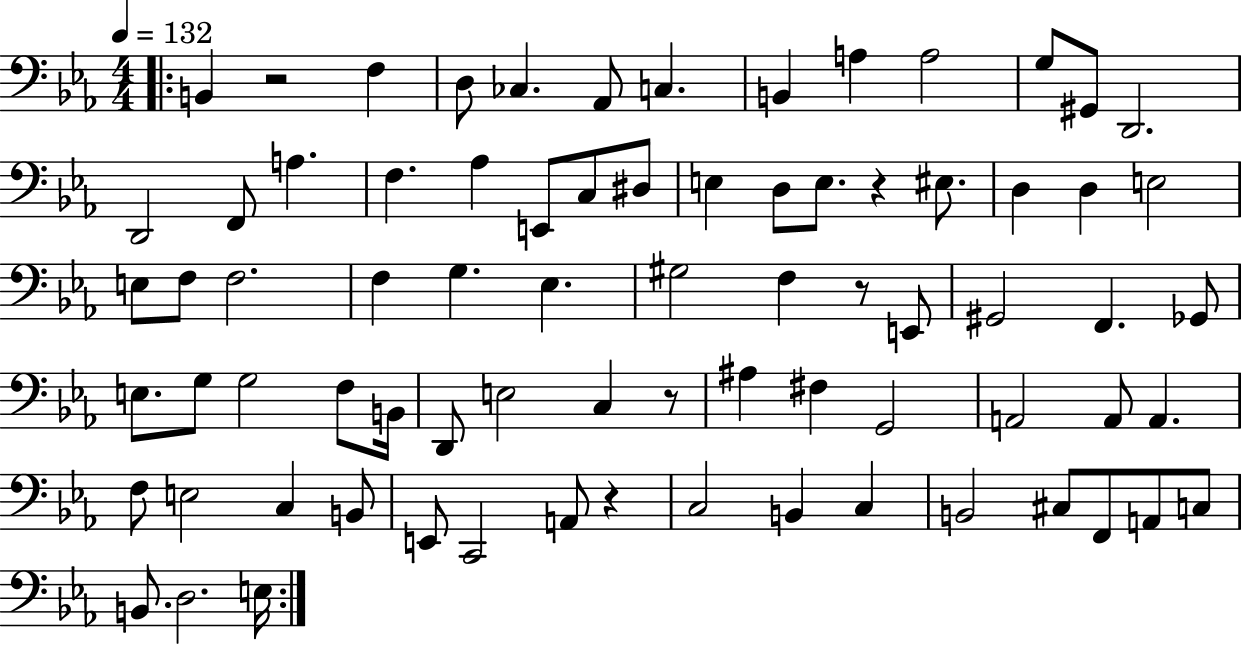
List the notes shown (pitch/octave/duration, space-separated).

B2/q R/h F3/q D3/e Cb3/q. Ab2/e C3/q. B2/q A3/q A3/h G3/e G#2/e D2/h. D2/h F2/e A3/q. F3/q. Ab3/q E2/e C3/e D#3/e E3/q D3/e E3/e. R/q E#3/e. D3/q D3/q E3/h E3/e F3/e F3/h. F3/q G3/q. Eb3/q. G#3/h F3/q R/e E2/e G#2/h F2/q. Gb2/e E3/e. G3/e G3/h F3/e B2/s D2/e E3/h C3/q R/e A#3/q F#3/q G2/h A2/h A2/e A2/q. F3/e E3/h C3/q B2/e E2/e C2/h A2/e R/q C3/h B2/q C3/q B2/h C#3/e F2/e A2/e C3/e B2/e. D3/h. E3/s